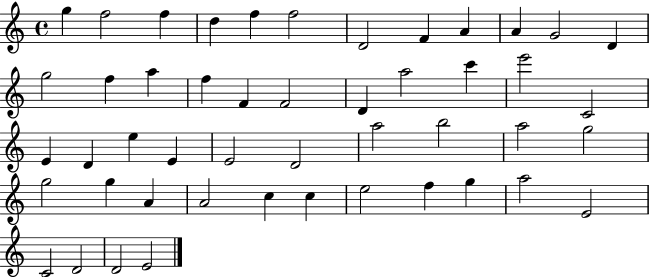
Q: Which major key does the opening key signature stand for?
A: C major